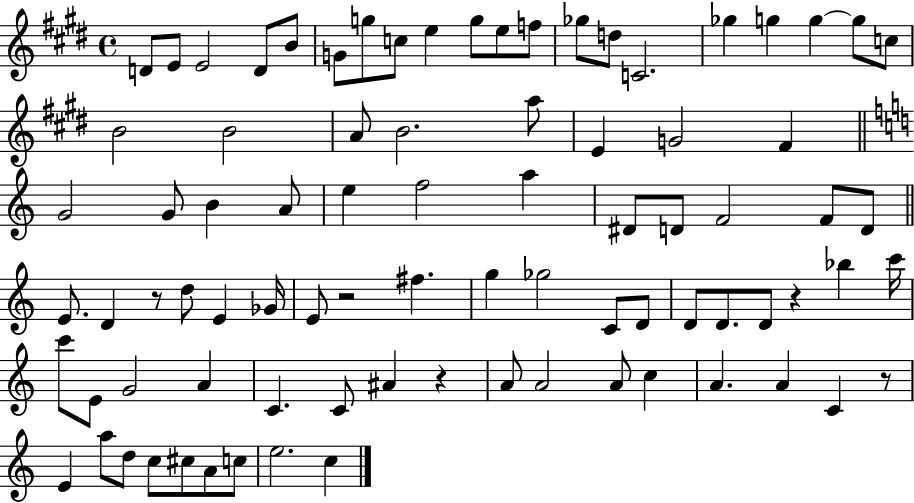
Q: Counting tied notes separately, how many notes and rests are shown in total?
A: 84